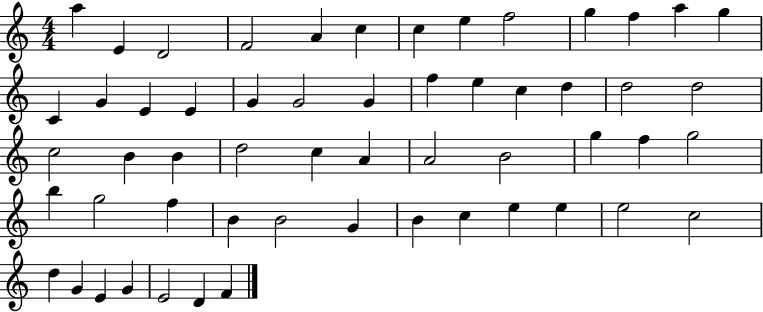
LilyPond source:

{
  \clef treble
  \numericTimeSignature
  \time 4/4
  \key c \major
  a''4 e'4 d'2 | f'2 a'4 c''4 | c''4 e''4 f''2 | g''4 f''4 a''4 g''4 | \break c'4 g'4 e'4 e'4 | g'4 g'2 g'4 | f''4 e''4 c''4 d''4 | d''2 d''2 | \break c''2 b'4 b'4 | d''2 c''4 a'4 | a'2 b'2 | g''4 f''4 g''2 | \break b''4 g''2 f''4 | b'4 b'2 g'4 | b'4 c''4 e''4 e''4 | e''2 c''2 | \break d''4 g'4 e'4 g'4 | e'2 d'4 f'4 | \bar "|."
}